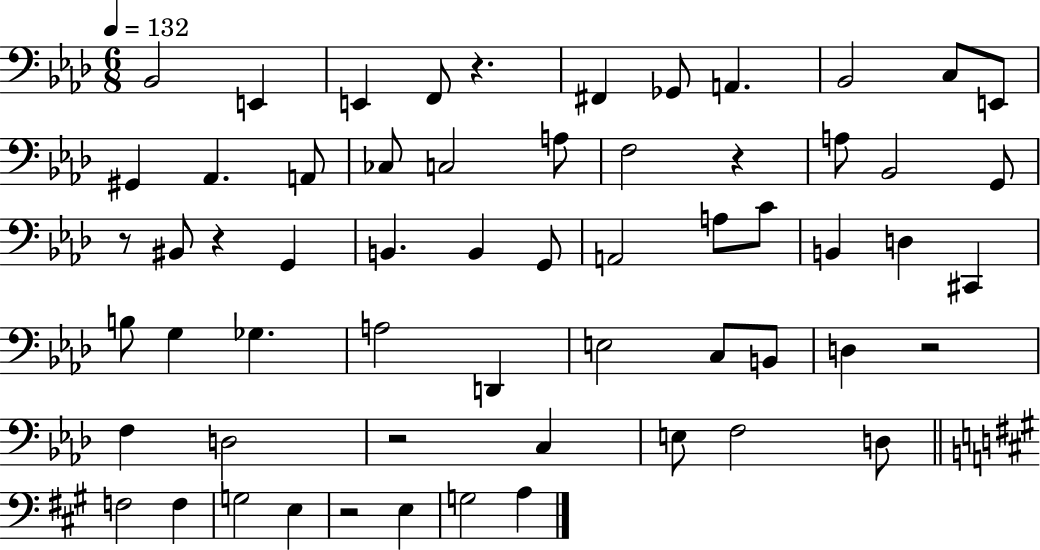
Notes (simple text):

Bb2/h E2/q E2/q F2/e R/q. F#2/q Gb2/e A2/q. Bb2/h C3/e E2/e G#2/q Ab2/q. A2/e Cb3/e C3/h A3/e F3/h R/q A3/e Bb2/h G2/e R/e B#2/e R/q G2/q B2/q. B2/q G2/e A2/h A3/e C4/e B2/q D3/q C#2/q B3/e G3/q Gb3/q. A3/h D2/q E3/h C3/e B2/e D3/q R/h F3/q D3/h R/h C3/q E3/e F3/h D3/e F3/h F3/q G3/h E3/q R/h E3/q G3/h A3/q